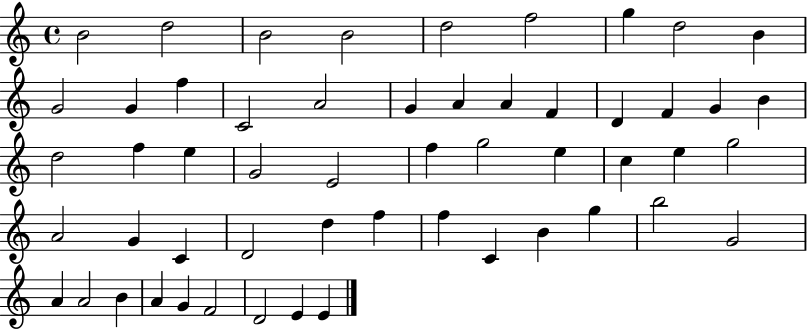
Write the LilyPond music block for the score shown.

{
  \clef treble
  \time 4/4
  \defaultTimeSignature
  \key c \major
  b'2 d''2 | b'2 b'2 | d''2 f''2 | g''4 d''2 b'4 | \break g'2 g'4 f''4 | c'2 a'2 | g'4 a'4 a'4 f'4 | d'4 f'4 g'4 b'4 | \break d''2 f''4 e''4 | g'2 e'2 | f''4 g''2 e''4 | c''4 e''4 g''2 | \break a'2 g'4 c'4 | d'2 d''4 f''4 | f''4 c'4 b'4 g''4 | b''2 g'2 | \break a'4 a'2 b'4 | a'4 g'4 f'2 | d'2 e'4 e'4 | \bar "|."
}